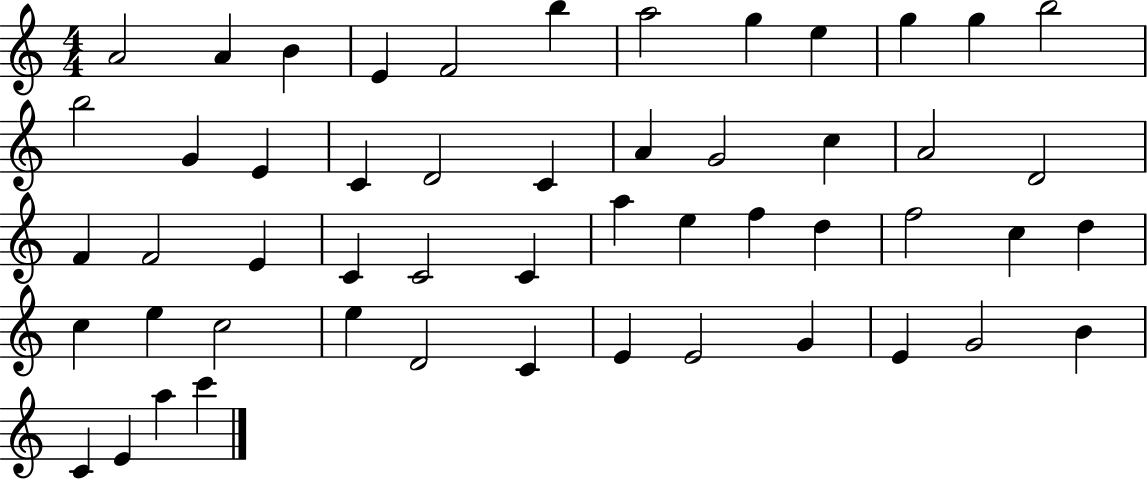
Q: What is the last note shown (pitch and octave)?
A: C6